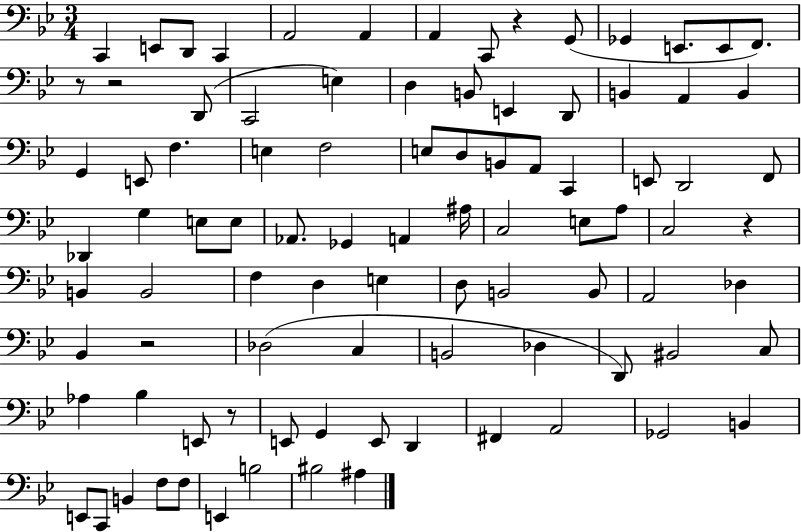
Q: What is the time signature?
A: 3/4